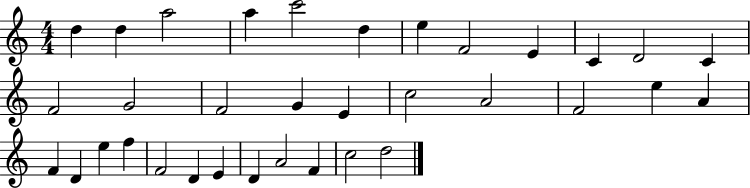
X:1
T:
M:4/4
L:1/8
K:C
d2 d2 a4 | a2 c'4 d2 | e2 F4 E2 | C2 D4 C2 |
F4 G4 | F4 G2 E2 | c4 A4 | F4 e2 A2 |
F2 D2 e2 f2 | F4 D2 E2 | D2 A4 F2 | c4 d4 |]